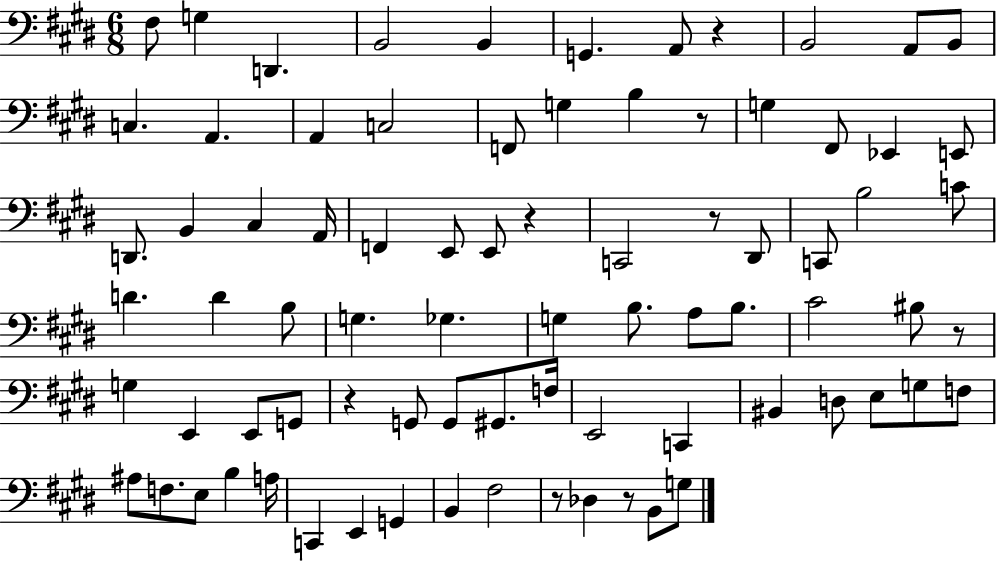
{
  \clef bass
  \numericTimeSignature
  \time 6/8
  \key e \major
  fis8 g4 d,4. | b,2 b,4 | g,4. a,8 r4 | b,2 a,8 b,8 | \break c4. a,4. | a,4 c2 | f,8 g4 b4 r8 | g4 fis,8 ees,4 e,8 | \break d,8. b,4 cis4 a,16 | f,4 e,8 e,8 r4 | c,2 r8 dis,8 | c,8 b2 c'8 | \break d'4. d'4 b8 | g4. ges4. | g4 b8. a8 b8. | cis'2 bis8 r8 | \break g4 e,4 e,8 g,8 | r4 g,8 g,8 gis,8. f16 | e,2 c,4 | bis,4 d8 e8 g8 f8 | \break ais8 f8. e8 b4 a16 | c,4 e,4 g,4 | b,4 fis2 | r8 des4 r8 b,8 g8 | \break \bar "|."
}